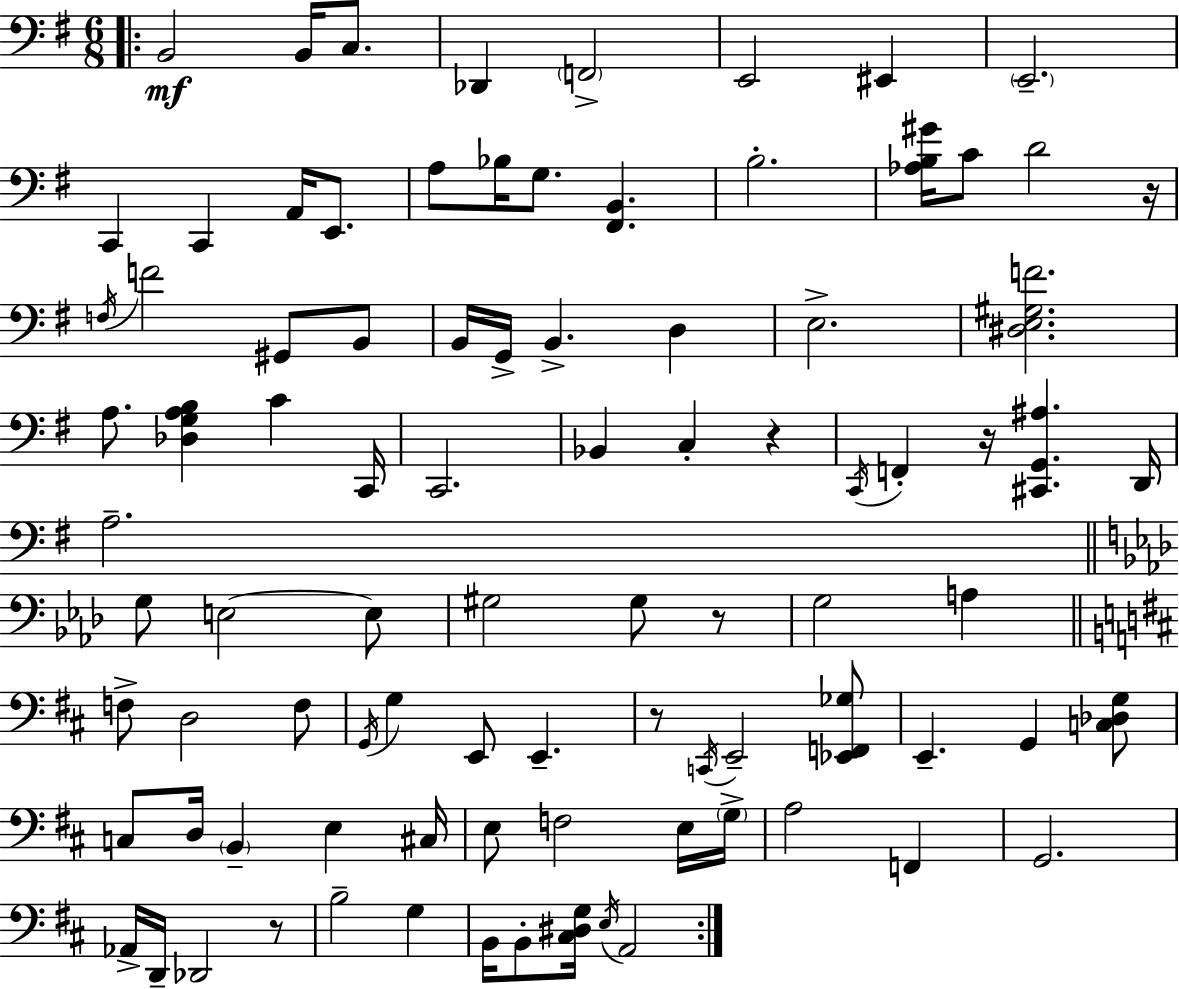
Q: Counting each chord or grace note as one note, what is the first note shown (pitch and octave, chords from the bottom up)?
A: B2